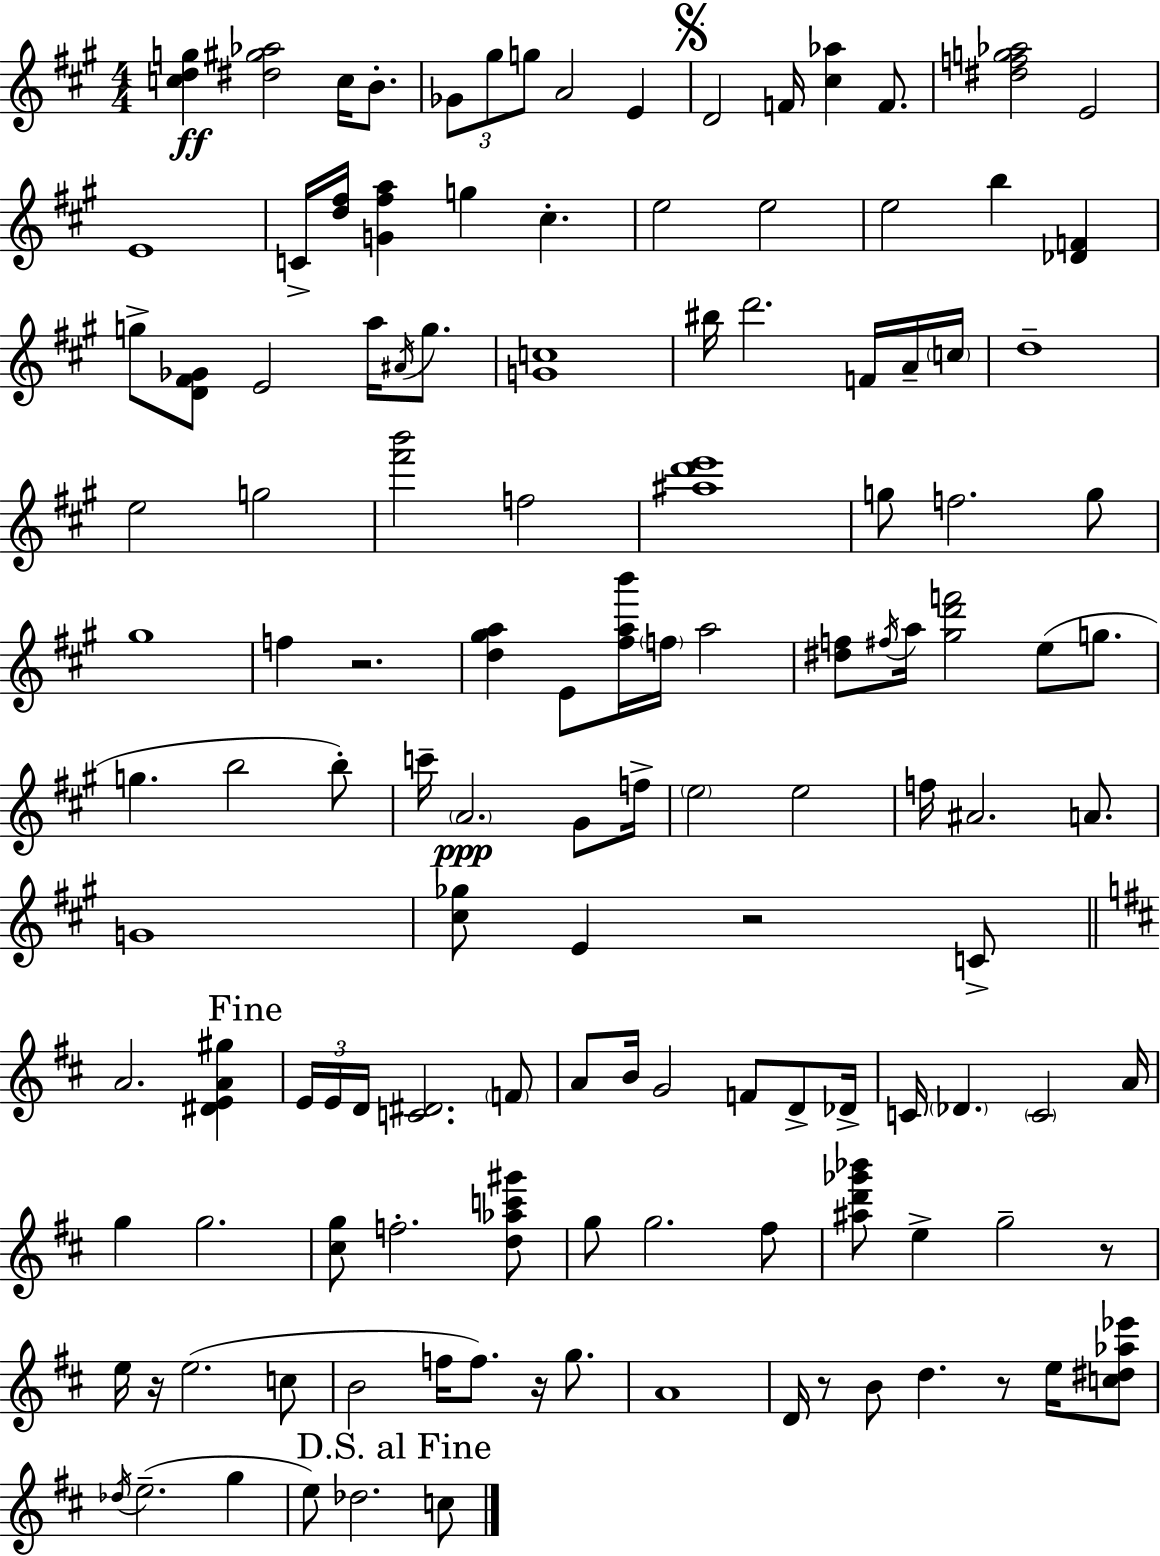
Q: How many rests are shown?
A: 7